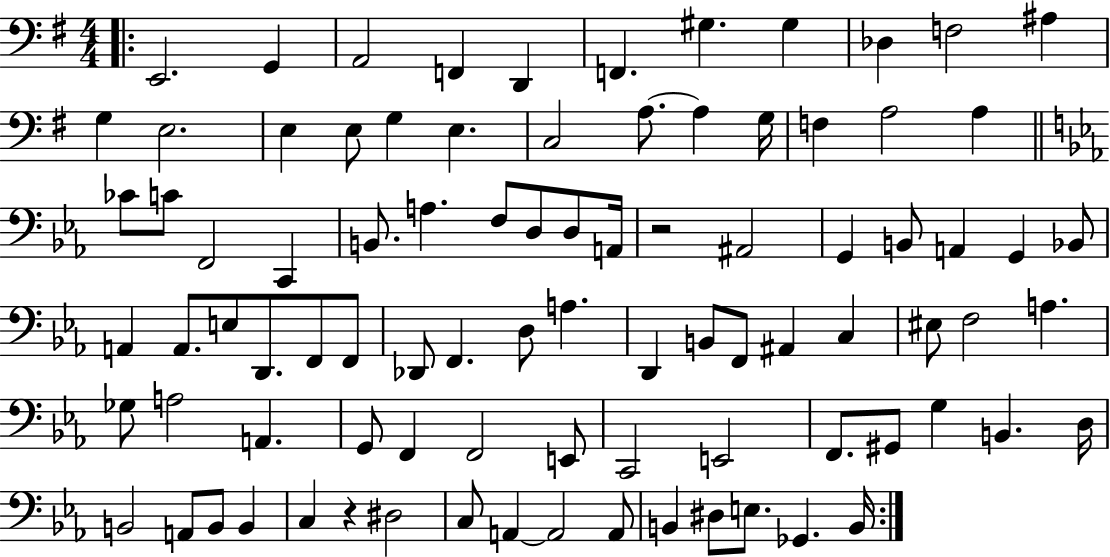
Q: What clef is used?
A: bass